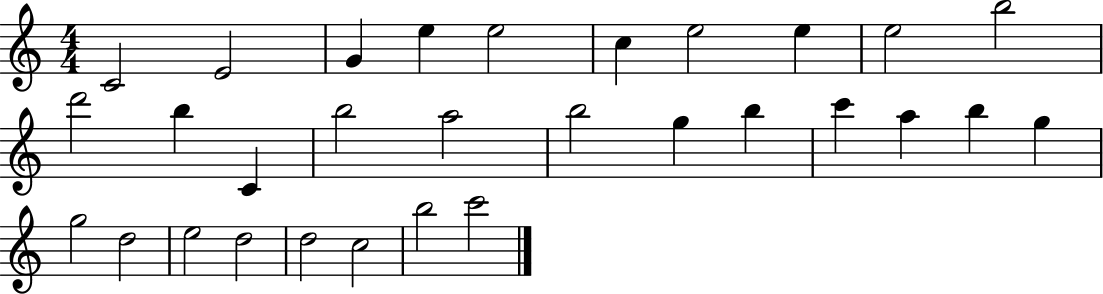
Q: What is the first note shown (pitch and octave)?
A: C4